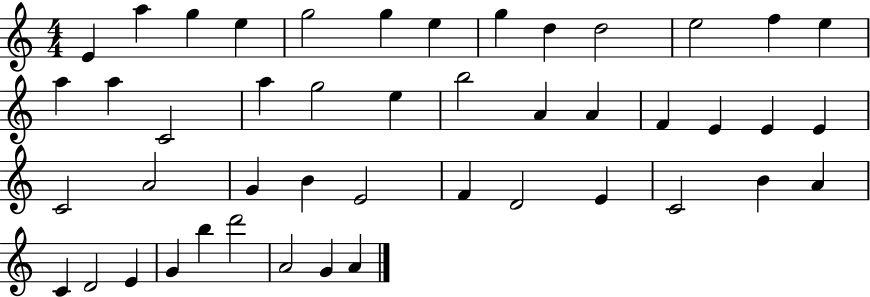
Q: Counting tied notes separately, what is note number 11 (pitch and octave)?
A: E5